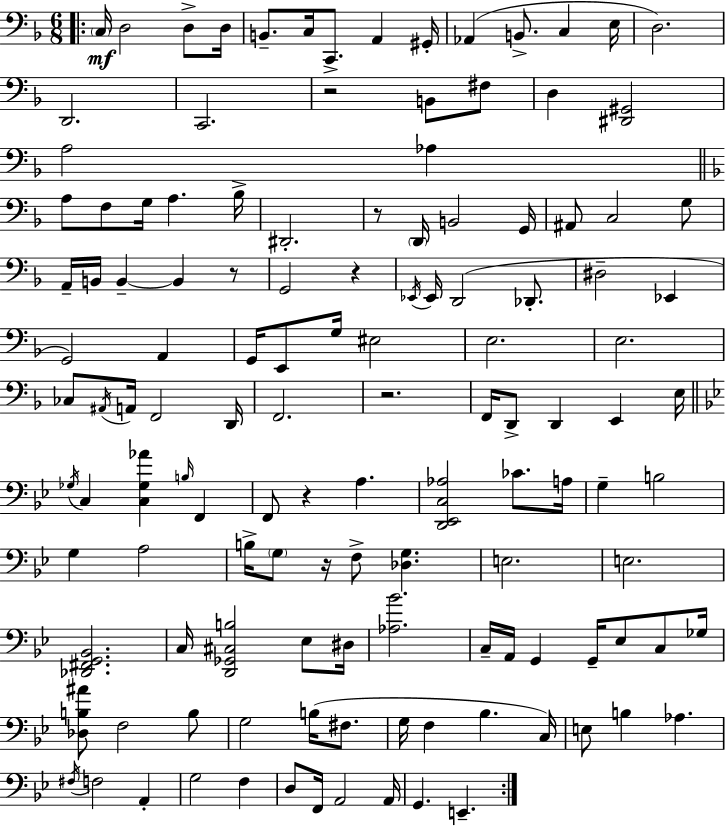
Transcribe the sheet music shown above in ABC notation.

X:1
T:
M:6/8
L:1/8
K:F clef=bass
|: !mf!C,/2 D,4 !accent!D, D,/2 | !tenuto!=B,,3/2 C,/2 !accent!C,,3/2 A,,2 .^G,,/2 | (_A,,2 !accent!=B,,3/2 C,2 E,/2 | D,6) |
D,,6 | C,,6 | z4 =B,, ^F, | D,2 [^D,,^G,,]4 |
A,4 _A,2 ||
K:F clef=bass
A, F, G,/2 A,3 !accent!B,/2 | .^D,,6 | z D,,/2 =B,,4 G,,/2 | ^A,, C,4 G, |
!tenuto!A,,/2 =B,,/2 !tenuto!=B,,2- =B,,2 z | G,,4 z2 | {/_E,,/2} _E,,/2 (D,,4 ._D,,3/2 | !tenuto!^D,4 _E,,2 |
G,,4) A,,2 | G,,/2 E,, G,/2 ^E,4 | E,6 | E,6 |
_C, {/^A,,/2} =A,,/2 F,,4 D,,/2 | F,,6 | z6 | F,,/2 !accent!D,, D,,2 E,,2 E,/2 ||
K:Bb clef=bass
{/_G,/2} C,2 [C,_G,_A]2 {=B,/2} F,,2 | F,, z2 A,3 | [D,,E,,C,_A,]4 _C3/2 =A,/2 | !tenuto!G,2 =B,4 |
G,2 A,4 | !accent!=B,/2 G, z/2 !accent!F, [_D,G,]3 | =E,6 | =E,6 |
[_D,,^F,,G,,B,,]6 | C,/2 [D,,_G,,^C,=B,]4 E, ^D,/2 | [_A,B]6 | !tenuto!C,/2 A,,/2 G,,2 !tenuto!G,,/2 E, C, _G,/2 |
[_D,=B,^A] F,4 =B, | G,4 (=B,/2 ^F,3/2 | G,/2 F,2 B,3 C,/2) | =E, =B,2 _A,3 |
{/^F,/2} =F,4 .A,,2 | G,4 F,2 | D, F,,/2 A,,4 A,,/2 | G,,3 !tenuto!=E,,3 :|